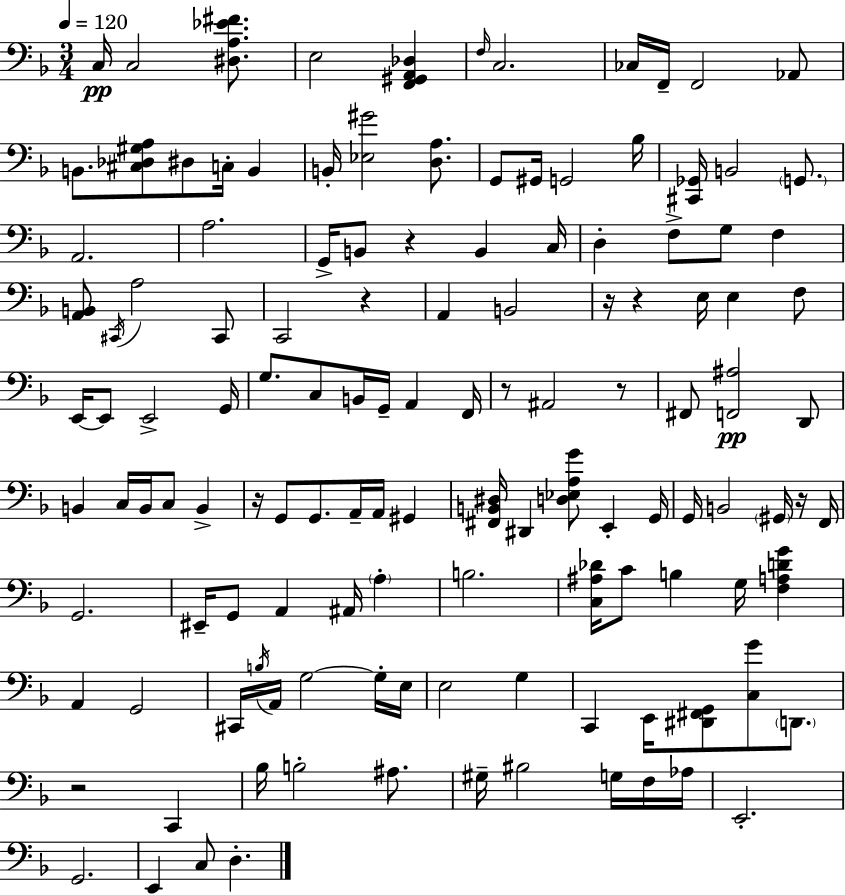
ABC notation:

X:1
T:
M:3/4
L:1/8
Q:1/4=120
K:F clef=bass
!pp!C,/2 C,4 [^D,A,_E^F]3/2 | E,4 [F,,^G,,A,,_D,]2 | {F,/2} C,6 | _C,/2 !tenuto!F,,/2 F,,4 _A,, |
=B,,3/2 [^C,_D,^G,A,] ^D, .=C,/2 =B,,2 | .=B,,/2 [_E,^G]4 [D,A,]3/2 | G,, ^G,,/2 =G,,4 B,/2 | [^C,,_G,,]/2 =B,,4 =G,,3/2 |
A,,6 | A,6 | !accent!G,,/2 =B,, z2 =B,,2 C,/2 | .D,2 !accent!F, G, F,2 |
[A,,=B,,] {/^C,,/2} A,4 ^C,, | C,,4 z2 | A,,2 =B,,4 | z/2 z2 E,/2 E,2 F, |
E,,/2- E,, !accent!E,,4 G,,/2 | G,3/2 C, =B,,/2 !tenuto!G,,/2 A,,2 F,,/2 | z ^A,,4 z | ^F,, !pp![=F,,^A,]4 D,, |
=B,,2 C,/2 =B,,/2 C, !accent!=B,,2 | z/2 G,, G,,3/2 !tenuto!A,,/2 A,,/2 ^G,,2 | [^F,,=B,,^D,]/2 ^D,,2 [=D,_E,A,G] .=E,,2 G,,/2 | G,,/2 =B,,4 ^G,,/2 z/2 F,,/2 |
G,,6 | !tenuto!^E,,/2 G,, A,,2 ^A,,/2 .=A,2 | =B,6 | [C,^A,_D]/2 C =B,2 G,/2 [F,=A,=DG]2 |
A,,2 G,,4 | ^C,,/2 {/=B,/2} A,,/2 G,4- .G,/2 E,/2 | E,4 G,2 | C,,2 E,,/2 [^D,,^F,,G,,] [C,G] =D,,3/2 |
z4 C,,2 | B,/2 .=B,4 ^A,3/2 | !tenuto!^G,/2 ^B,4 =G,/2 F,/2 _A,/2 | .E,,6 |
G,,6 | E,,2 C, .D,3 |]